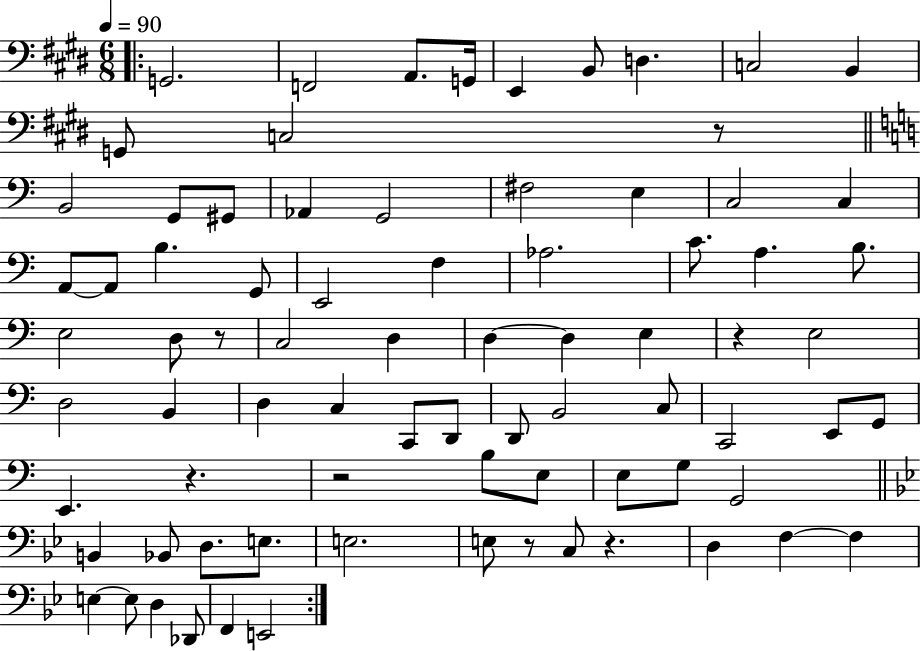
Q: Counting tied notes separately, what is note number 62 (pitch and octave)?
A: E3